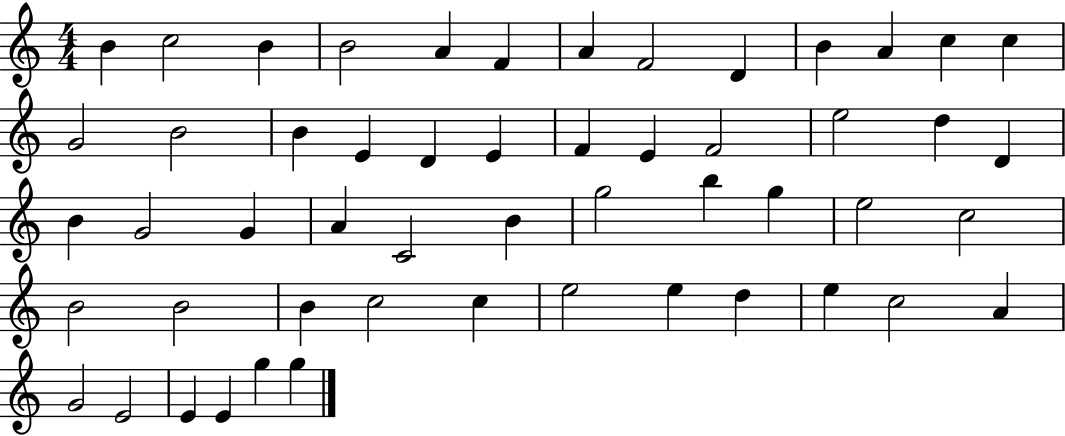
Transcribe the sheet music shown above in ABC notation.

X:1
T:
M:4/4
L:1/8
K:C
B2 c4 B2 | B4 A2 F2 | A2 F4 D2 | B2 A2 c2 c2 |
G4 B4 | B2 E2 D2 E2 | F2 E2 F4 | e4 d2 D2 |
B2 G4 G2 | A2 C4 B2 | g4 b2 g2 | e4 c4 |
B4 B4 | B2 c4 c2 | e4 e2 d2 | e2 c4 A2 |
G4 E4 | E2 E2 g2 g2 |]